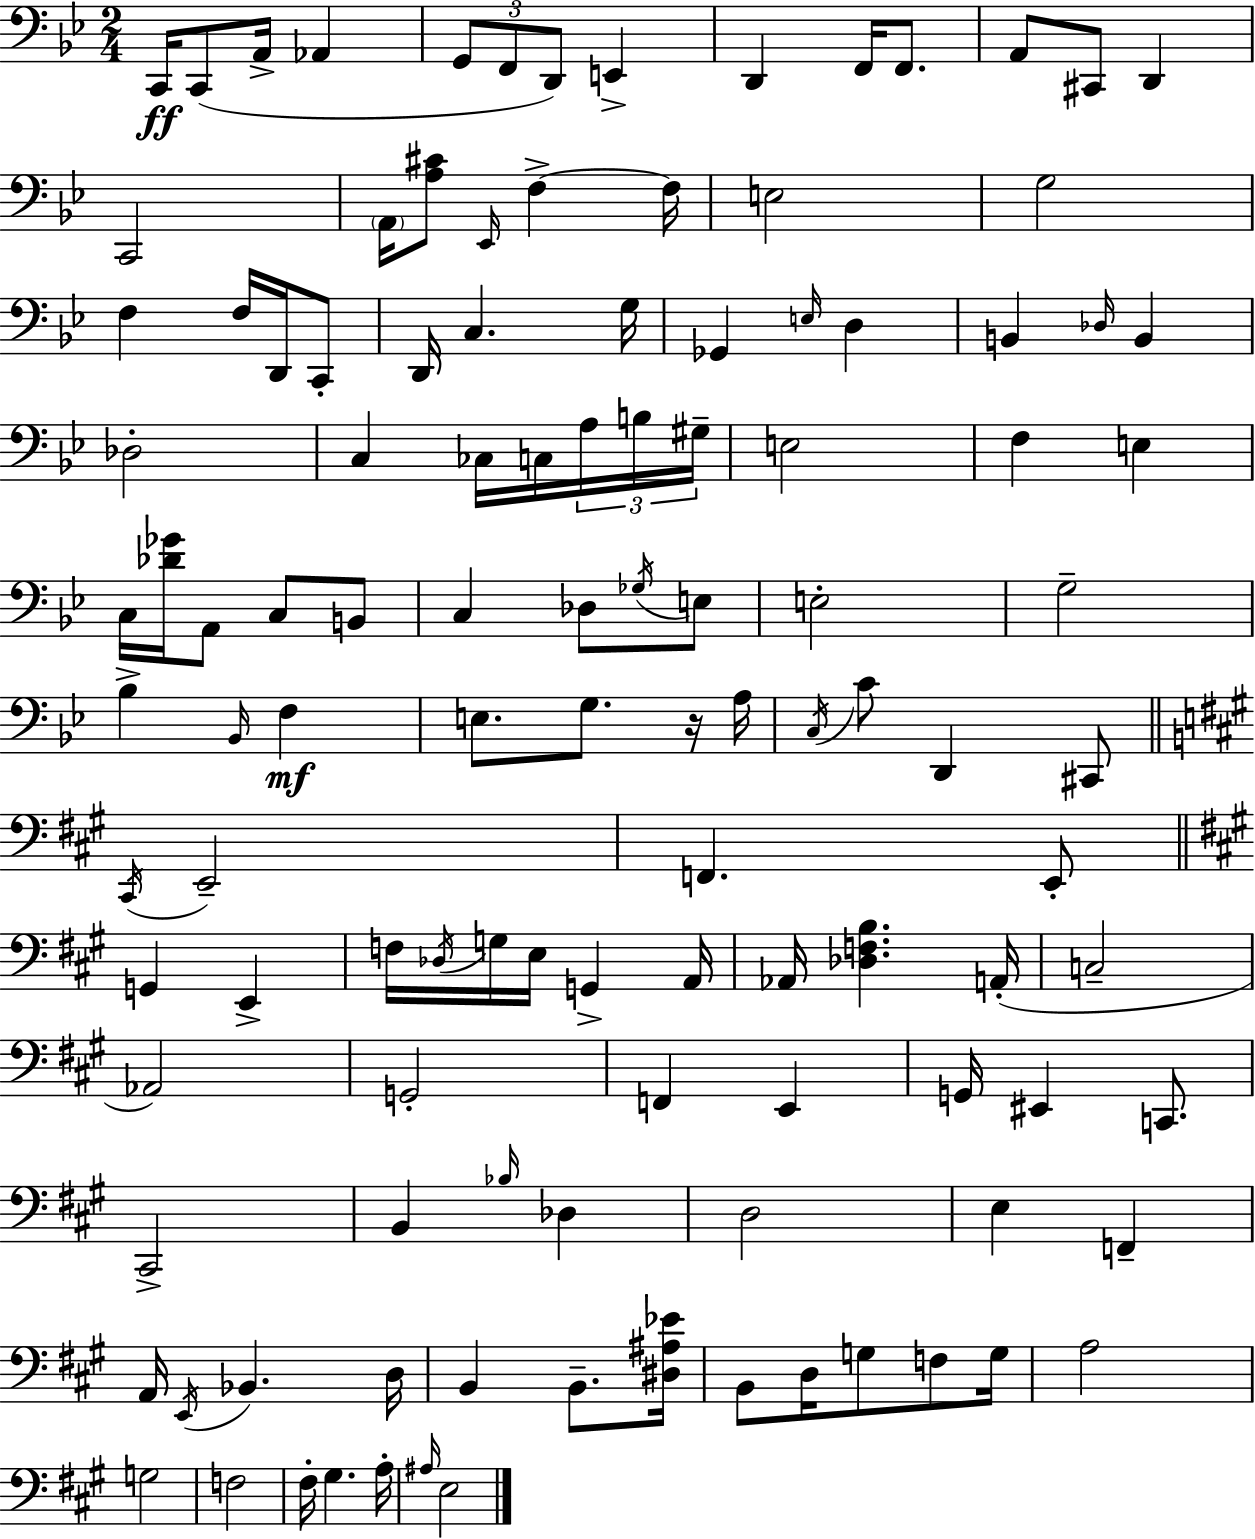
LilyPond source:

{
  \clef bass
  \numericTimeSignature
  \time 2/4
  \key g \minor
  c,16\ff c,8( a,16-> aes,4 | \tuplet 3/2 { g,8 f,8 d,8) } e,4-> | d,4 f,16 f,8. | a,8 cis,8 d,4 | \break c,2 | \parenthesize a,16 <a cis'>8 \grace { ees,16 } f4->~ f16 | e2 | g2 | \break f4 f16 d,16 c,8-. | d,16 c4. g16 | ges,4 \grace { e16 } d4 | b,4 \grace { des16 } b,4 | \break des2-. | c4 ces16 c16 \tuplet 3/2 { a16 b16 gis16-- } | e2 | f4 e4 | \break c16 <des' ges'>16 a,8 c8 b,8 | c4 des8 \acciaccatura { ges16 } e8 | e2-. | g2-- | \break bes4-> \grace { bes,16 } f4\mf | e8. g8. r16 a16 | \acciaccatura { c16 } c'8 d,4 cis,8 | \bar "||" \break \key a \major \acciaccatura { cis,16 } e,2-- | f,4. e,8-. | \bar "||" \break \key a \major g,4 e,4-> | f16 \acciaccatura { des16 } g16 e16 g,4-> a,16 | aes,16 <des f b>4. a,16-.( | c2-- | \break aes,2) | g,2-. | f,4 e,4 | g,16 eis,4 c,8. | \break cis,2-> | b,4 \grace { bes16 } des4 | d2 | e4 f,4-- | \break a,16 \acciaccatura { e,16 } bes,4. d16 | b,4 b,8.-- <dis ais ees'>16 | b,8 d16 g8 f8 g16 | a2 | \break g2 | f2 | fis16-. gis4. a16-. | \grace { ais16 } e2 | \break \bar "|."
}